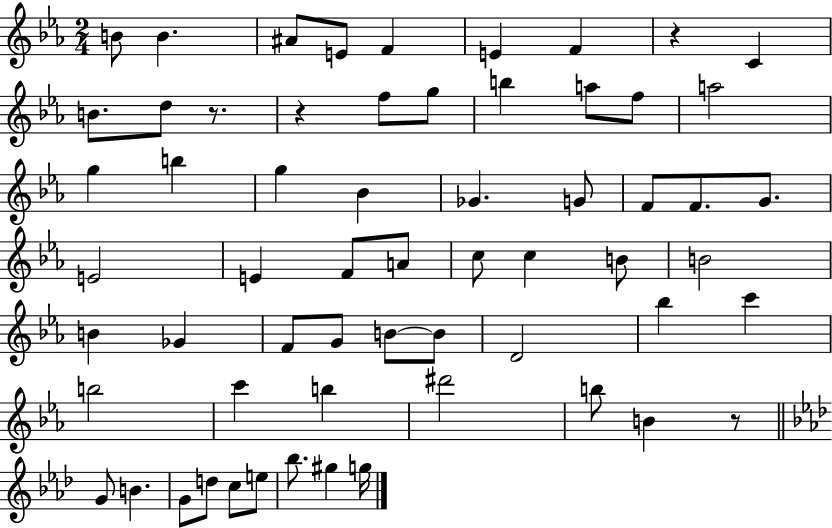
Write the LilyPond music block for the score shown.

{
  \clef treble
  \numericTimeSignature
  \time 2/4
  \key ees \major
  b'8 b'4. | ais'8 e'8 f'4 | e'4 f'4 | r4 c'4 | \break b'8. d''8 r8. | r4 f''8 g''8 | b''4 a''8 f''8 | a''2 | \break g''4 b''4 | g''4 bes'4 | ges'4. g'8 | f'8 f'8. g'8. | \break e'2 | e'4 f'8 a'8 | c''8 c''4 b'8 | b'2 | \break b'4 ges'4 | f'8 g'8 b'8~ b'8 | d'2 | bes''4 c'''4 | \break b''2 | c'''4 b''4 | dis'''2 | b''8 b'4 r8 | \break \bar "||" \break \key aes \major g'8 b'4. | g'8 d''8 c''8 e''8 | bes''8. gis''4 g''16 | \bar "|."
}